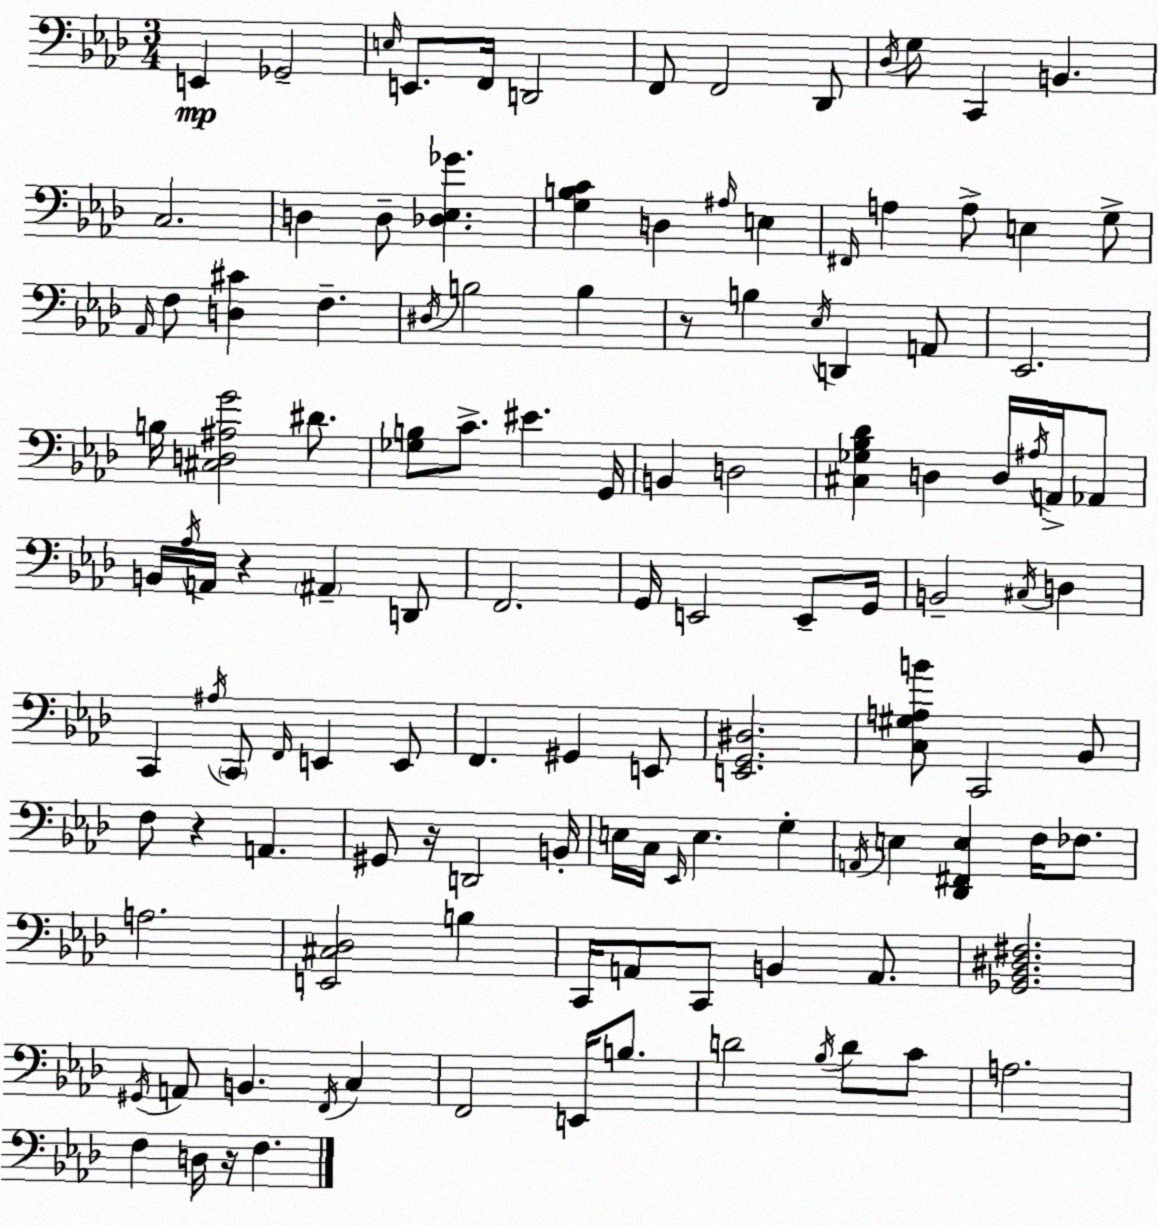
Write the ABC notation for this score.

X:1
T:
M:3/4
L:1/8
K:Ab clef=bass
!mp!=E,,2 !tenuto!_G,,4 | {=E,/2} =E,,3/2 F,,/2 =D,,4 | F,, F,,4 D,, | {/D,/2} G, C,,2 =B,,3 |
C,6 | =D,2 !tenuto!=D, [_D,E,_G]3 | [G,=B,C]2 =D,2 {^A,/2} =E,2 | {^F,,/2} =A,2 !accent!=A, =E,2 !accent!G, |
{A,,/2} F, [=D,^C]2 !tenuto!F,3 | {/^D,/2} =B,4 =B,2 | z =B,2 {/E,/2} =D,,2 =A,, | E,,6 |
=B,/2 [^C,=D,^A,G]4 ^D3/2 | [_G,=B,] !accent!C3/2 ^E3 =G,,/2 | =B,,2 =D,4 | [^C,_G,B,D]2 =D,2 =D,/2 {/^A,/2} !accent!=A,,/2 _A,, |
=B,,/2 {/A,/2} =A,,/2 z2 !tenuto!^A,,2 =D,, | F,,6 | G,,/2 =E,,4 !tenuto!=E,, G,,/2 | !tenuto!=B,,4 {/^C,/2} =D,2 |
C,,2 {/^A,/2} C,, {F,,/2} =E,,2 =E,, | F,,3 ^G,,2 =E,, | [=E,,G,,^D,]6 | [C,^G,=A,=B] C,,4 _B,, |
F, z2 =A,,3 | ^G,, z/2 =D,,4 .=B,,/2 | =E,/2 C,/2 {_E,,/2} =E,3 .G,2 | {/=A,,/2} =E,2 [D,,^F,,=E,]2 =F,/2 _F,3/2 |
=A,6 | [=E,,^C,D,]4 =B,2 | C,,/2 =A,, C,, =B,,2 =A,,3/2 | [_G,,B,,^D,^F,]6 |
{/^G,,/2} =A,, =B,,3 {/F,,/2} C,2 | F,,4 =E,,/2 =B,3/2 | =D4 {/B,/2} =D C | =A,6 |
F,2 =D,/2 z/2 F,3 |]